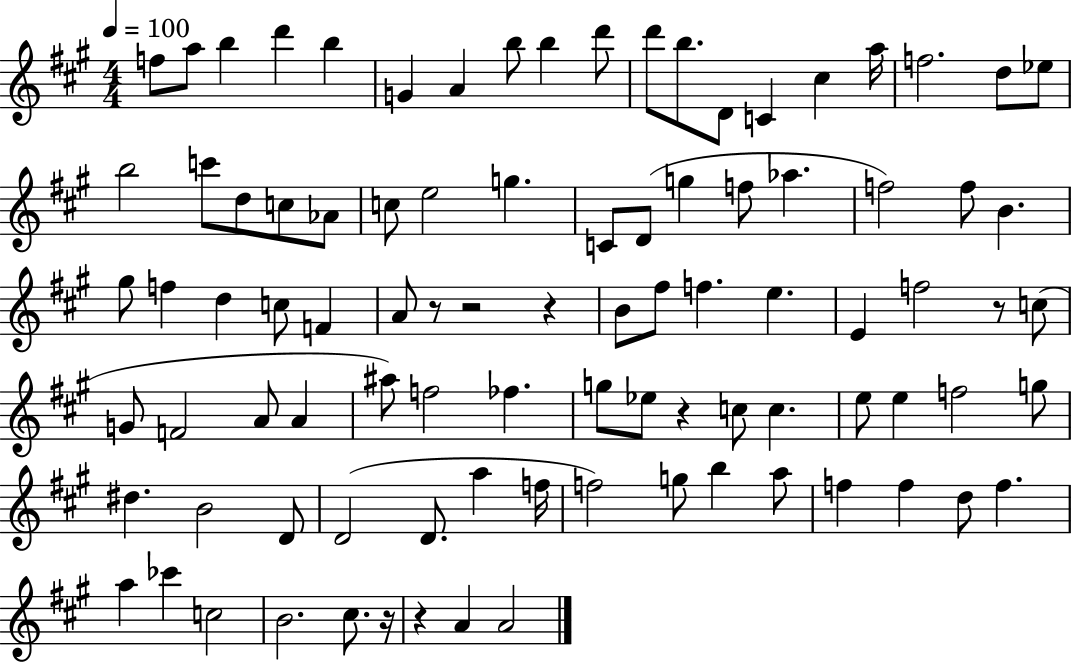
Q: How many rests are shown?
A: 7